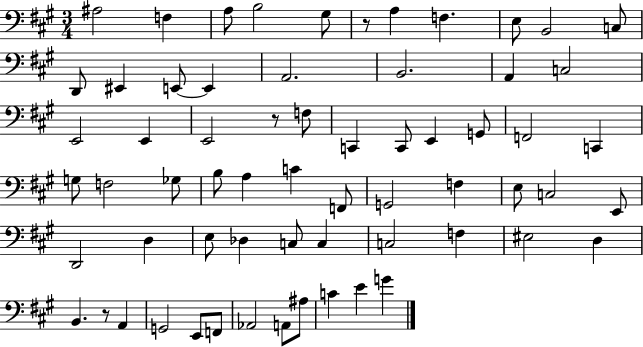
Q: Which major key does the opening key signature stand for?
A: A major